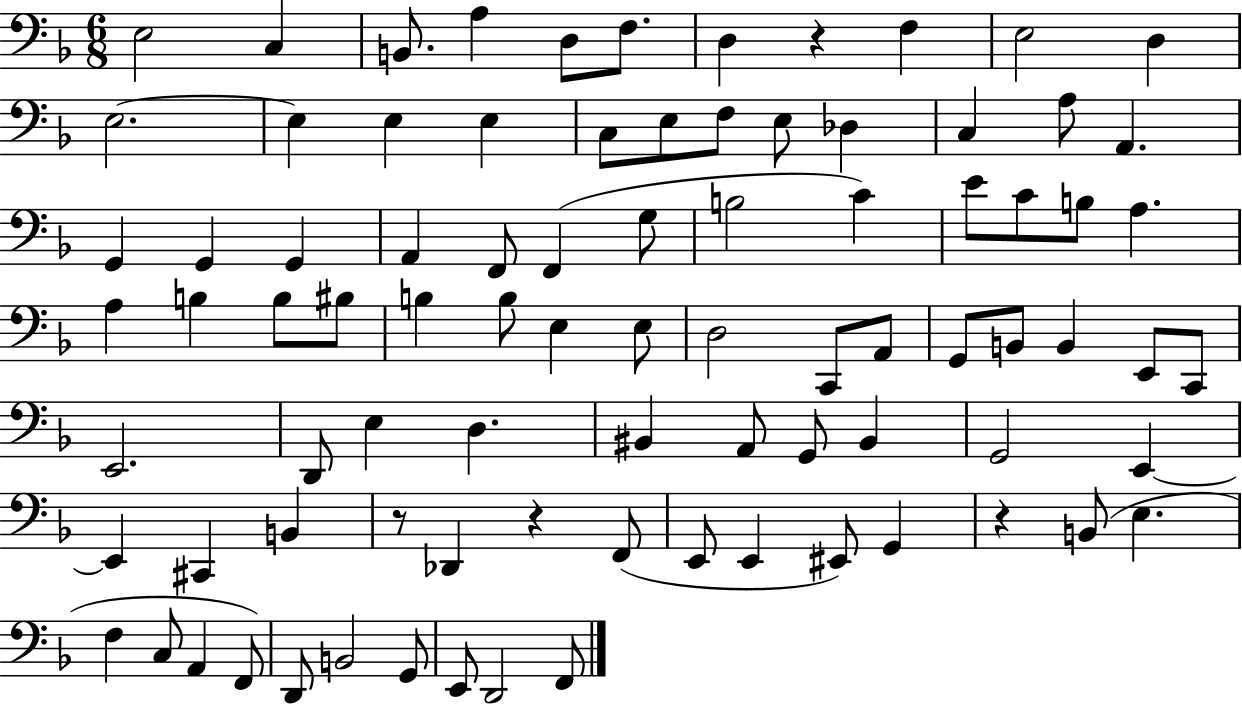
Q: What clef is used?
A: bass